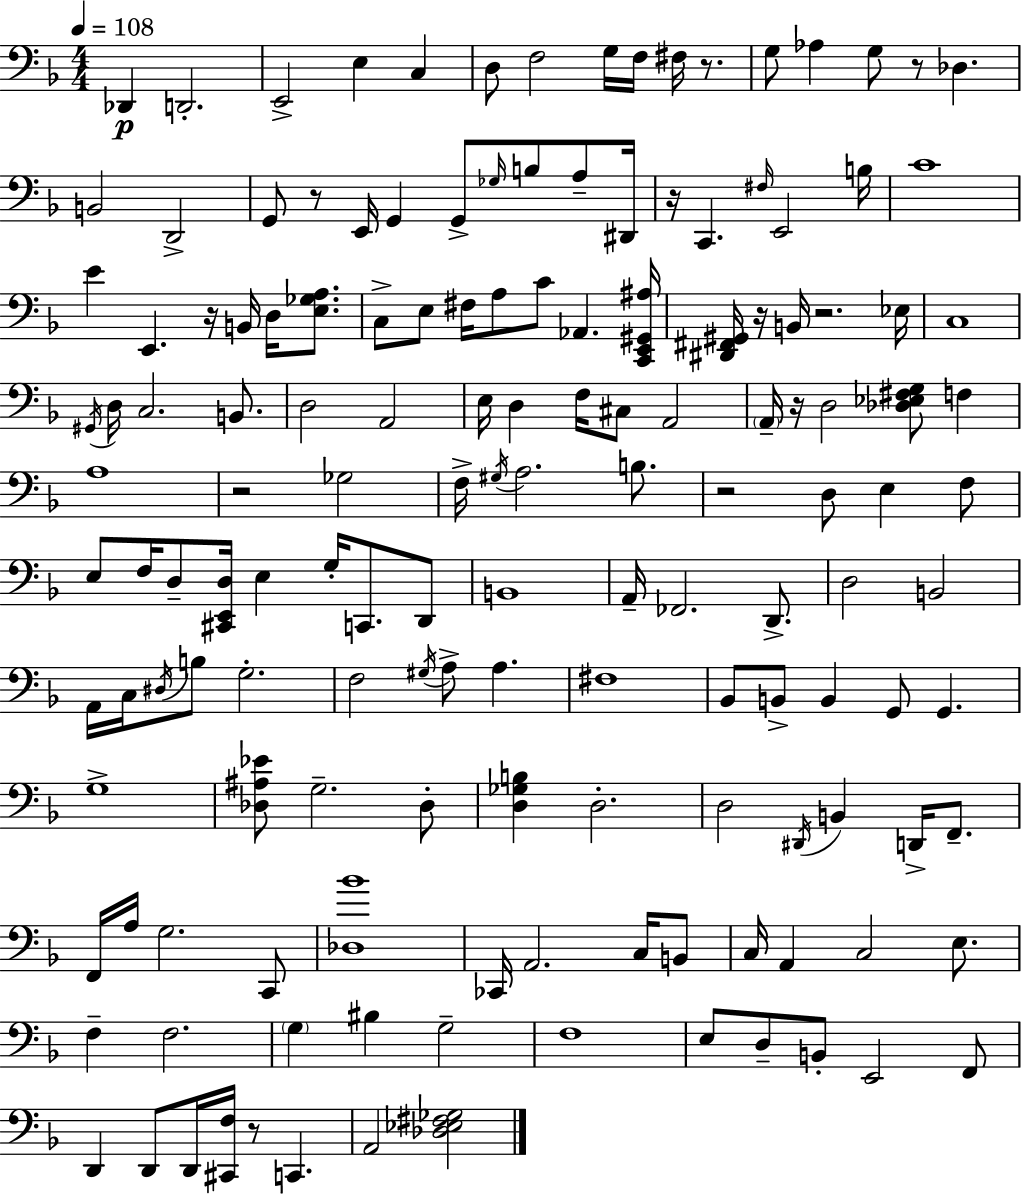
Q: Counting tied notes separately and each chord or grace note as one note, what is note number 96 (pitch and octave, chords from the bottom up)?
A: B2